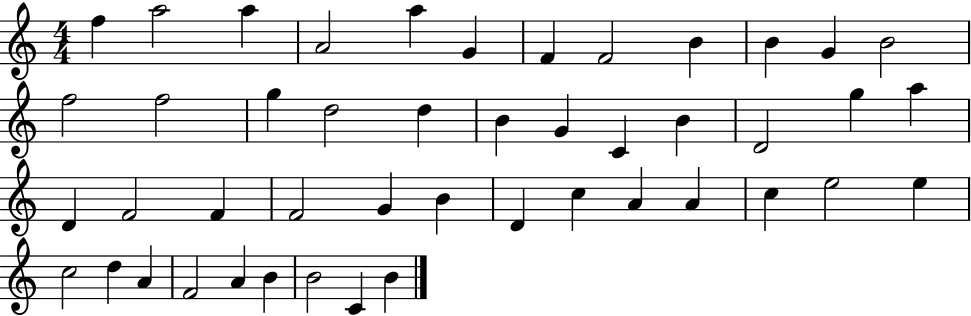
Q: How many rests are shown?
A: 0